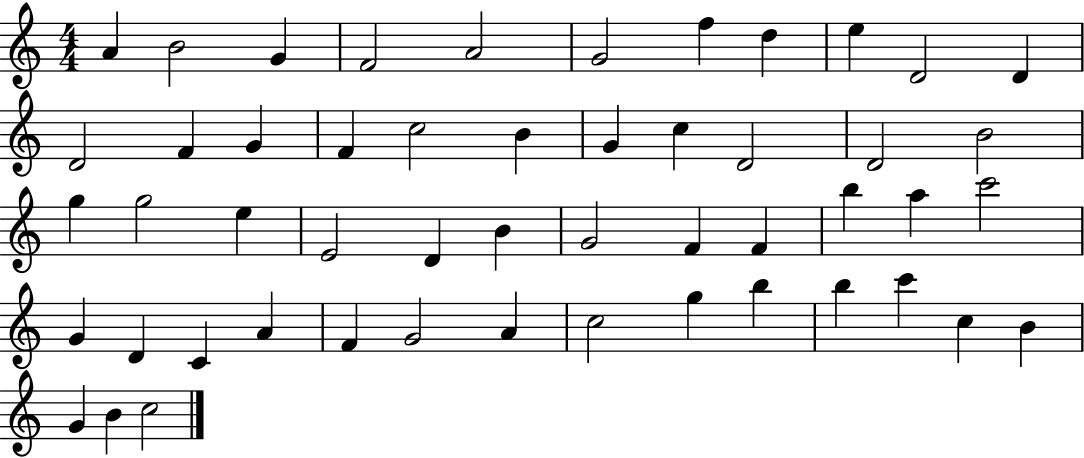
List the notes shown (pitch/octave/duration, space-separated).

A4/q B4/h G4/q F4/h A4/h G4/h F5/q D5/q E5/q D4/h D4/q D4/h F4/q G4/q F4/q C5/h B4/q G4/q C5/q D4/h D4/h B4/h G5/q G5/h E5/q E4/h D4/q B4/q G4/h F4/q F4/q B5/q A5/q C6/h G4/q D4/q C4/q A4/q F4/q G4/h A4/q C5/h G5/q B5/q B5/q C6/q C5/q B4/q G4/q B4/q C5/h